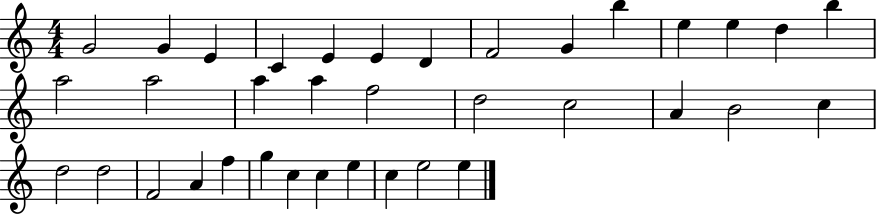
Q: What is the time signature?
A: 4/4